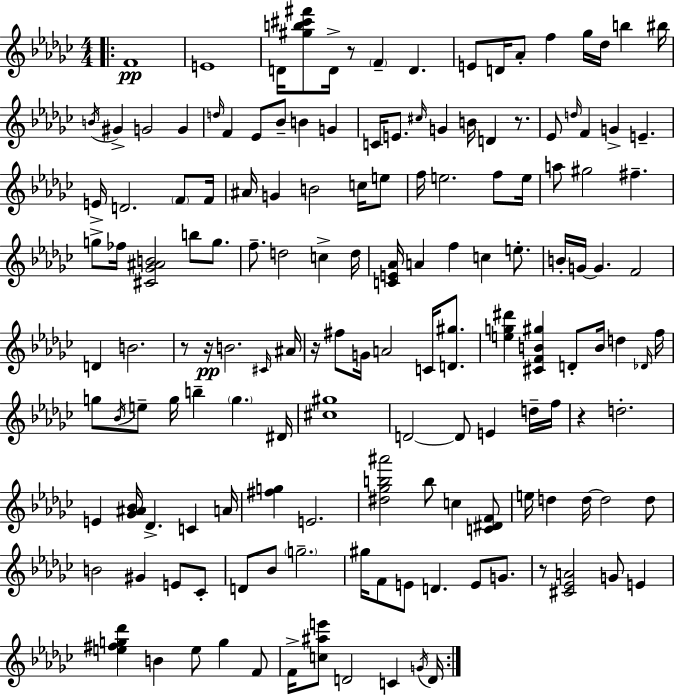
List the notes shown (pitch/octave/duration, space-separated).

F4/w E4/w D4/s [G#5,B5,C#6,F#6]/e D4/s R/e F4/q D4/q. E4/e D4/s Ab4/e F5/q Gb5/s Db5/s B5/q B#5/s {B4/s} G#4/q G4/h G4/q {D5/s} F4/q Eb4/e Bb4/e B4/q G4/q C4/s E4/e. {C#5/s} G4/q B4/s D4/q R/e. Eb4/e {D5/s} F4/q G4/q E4/q. E4/s D4/h. F4/e F4/s A#4/s G4/q B4/h C5/s E5/e F5/s E5/h. F5/e E5/s A5/e G#5/h F#5/q. G5/e Fb5/s [C#4,Gb4,A#4,B4]/h B5/e G5/e. F5/e. D5/h C5/q D5/s [C4,E4,Ab4]/s A4/q F5/q C5/q E5/e. B4/s G4/s G4/q. F4/h D4/q B4/h. R/e R/s B4/h. {C#4/s} A#4/s R/s F#5/e G4/s A4/h C4/s [D4,G#5]/e. [E5,G5,D#6]/q [C#4,F4,B4,G#5]/q D4/e B4/s D5/q {Db4/s} F5/s G5/e {Bb4/s} E5/e G5/s B5/q G5/q. D#4/s [C#5,G#5]/w D4/h D4/e E4/q D5/s F5/s R/q D5/h. E4/q [Gb4,A#4,Bb4]/s Db4/q. C4/q A4/s [F#5,G5]/q E4/h. [D#5,Gb5,B5,A#6]/h B5/e C5/q [C4,D#4,F4]/e E5/s D5/q D5/s D5/h D5/e B4/h G#4/q E4/e Cb4/e D4/e Bb4/e G5/h. G#5/s F4/e E4/e D4/q. E4/e G4/e. R/e [C#4,Eb4,A4]/h G4/e E4/q [E5,F#5,G5,Db6]/q B4/q E5/e G5/q F4/e F4/s [C5,A#5,E6]/e D4/h C4/q {G4/s} D4/s